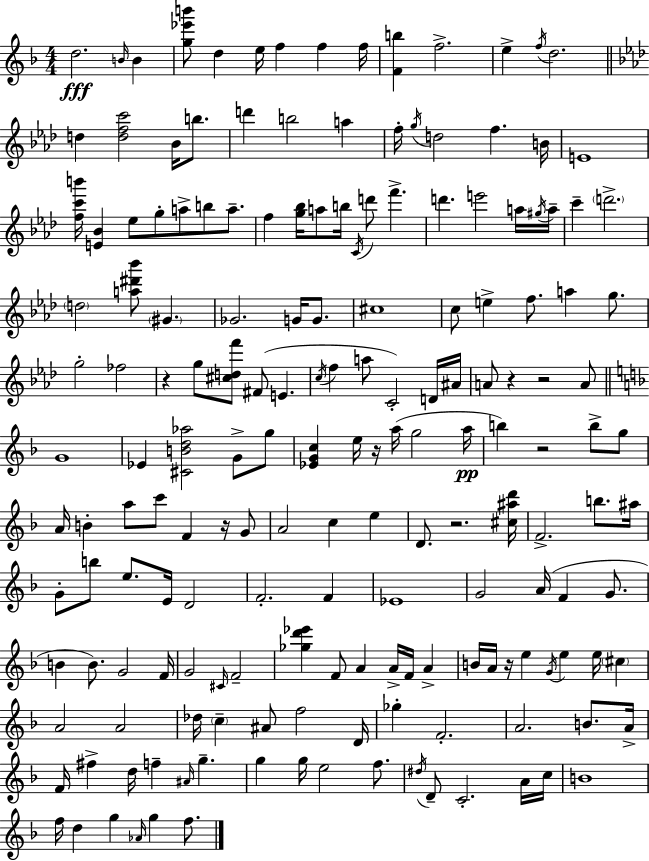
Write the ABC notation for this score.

X:1
T:
M:4/4
L:1/8
K:F
!fff!d6 {=B/2} =B2 | [g_e'=b'] d2 =e/2 f2 f2 f/2 | [F=b]2 !accent!f6 | !accent!e2 {/f/2} d6 ||
K:Ab
=d2 [=dfc']4 B/2 =b3/2 | =d'2 =b4 =a2 | .f/2 {/g/2} =d4 f3 =B/2 | =E8 |
[fc'=b']/2 [=E_B]2 _e .g !accent!=a =b !tenuto!=a3/2 | f2 [gb]/2 =a =b/2 {/C/2} =d' !accent!f'3 | =d'3 =e'4 =a/2 {/^g/2} !tenuto!=a/2 | !tenuto!c'2 !accent!=d'6 |
=d4 [=a^d'b'] ^G3 | _G6 =G/2 =G3/2 | ^c8 | c !accent!=e2 f3/2 =a2 g3/2 |
.g4 _f4 | z2 g [^c=df'] (^F =E3 | {/c/2} f2 =a .C4) =D/2 ^A/2 | =A z2 z4 =A ||
K:Dm
G8 | _E2 [^C=Bd_a]4 !accent!G g | [_EGc]2 =e/2 z/2 (a/2 g4 !pp!a/2 | =b2) z4 !accent!=b g |
A/2 .=B2 a c' F2 z/2 G | A4 c2 e2 | D3/2 z6 [^c^ad']/2 | !accent!F6 =b3/2 ^a/2 |
.G =b e3/2 E/2 D4 | .F6 F2 | _E8 | G4 (A/2 F2 G3/2 |
=B2 =B3/2) G4 F/2 | G4 {^C/2} !tenuto!F4 | [_gd'_e']2 F A2 !accent!A/2 F/2 !accent!A2 | =B/2 A/2 z/2 e2 {/G/2} e2 e/2 ^c2 |
A4 A4 | _d/2 !tenuto!c2 ^A f4 =D/2 | ._g2 .F6 | A6 =B3/2 !accent!A/2 |
F/2 !accent!^f2 d/2 !tenuto!=f2 {^A/2} !tenuto!g3 | g2 g/2 e4 f3/2 | {/^d/2} !tenuto!=D .C6 A/2 c/2 | =B8 |
f/2 d2 g2 {_A/2} g2 f3/2 |]